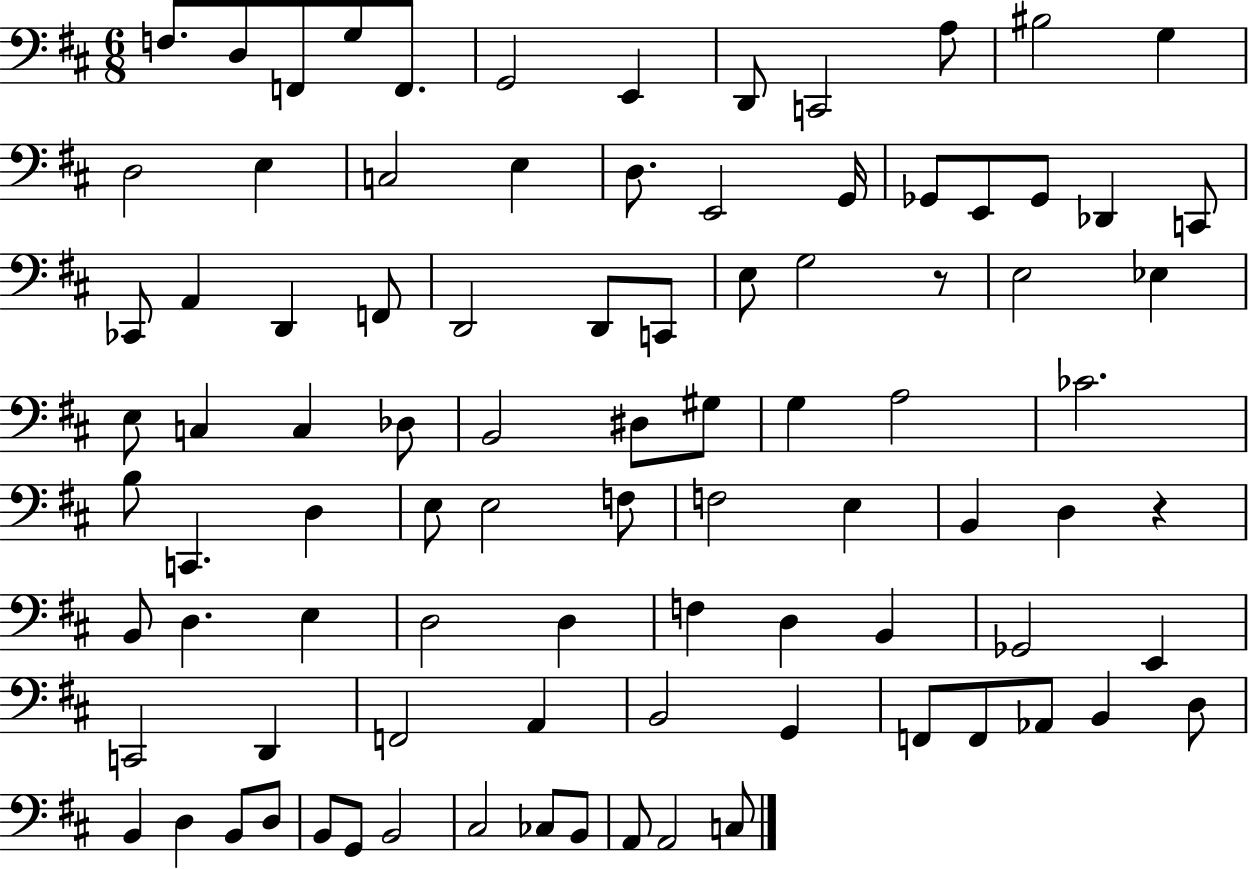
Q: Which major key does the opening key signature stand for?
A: D major